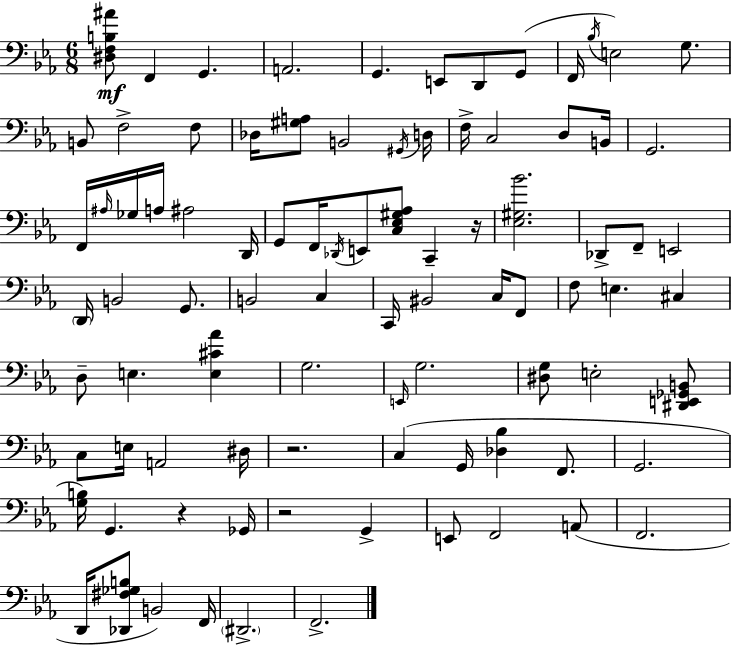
[D#3,F3,B3,A#4]/e F2/q G2/q. A2/h. G2/q. E2/e D2/e G2/e F2/s {Bb3/s} E3/h G3/e. B2/e F3/h F3/e Db3/s [G#3,A3]/e B2/h {G#2/s} D3/s F3/s C3/h D3/e B2/s G2/h. F2/s {A#3/s} Gb3/s A3/s A#3/h D2/s G2/e F2/s {Db2/s} E2/e [C3,Eb3,G#3,Ab3]/e C2/q R/s [Eb3,G#3,Bb4]/h. Db2/e F2/e E2/h D2/s B2/h G2/e. B2/h C3/q C2/s B#2/h C3/s F2/e F3/e E3/q. C#3/q D3/e E3/q. [E3,C#4,Ab4]/q G3/h. {E2/s} G3/h. [D#3,G3]/e E3/h [D#2,E2,Gb2,B2]/e C3/e E3/s A2/h D#3/s R/h. C3/q G2/s [Db3,Bb3]/q F2/e. G2/h. [G3,B3]/s G2/q. R/q Gb2/s R/h G2/q E2/e F2/h A2/e F2/h. D2/s [Db2,F#3,Gb3,B3]/e B2/h F2/s D#2/h. F2/h.